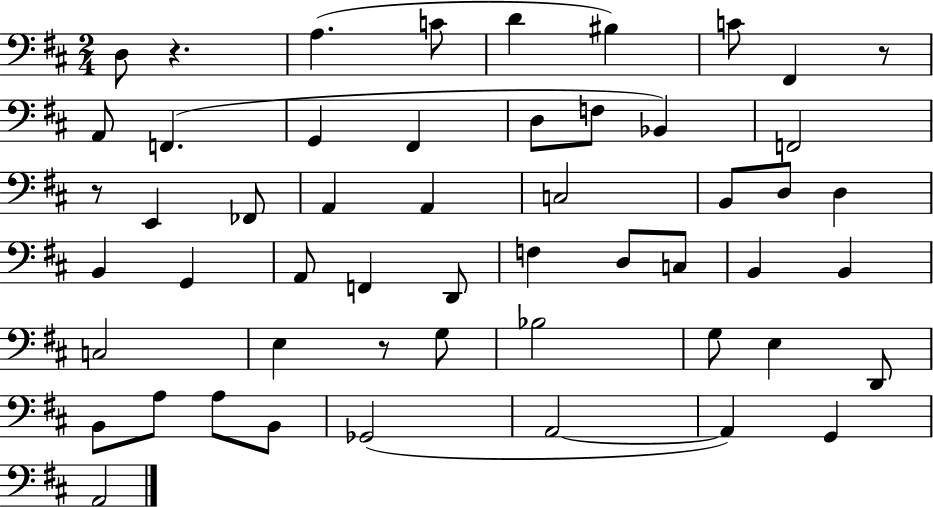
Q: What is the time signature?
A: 2/4